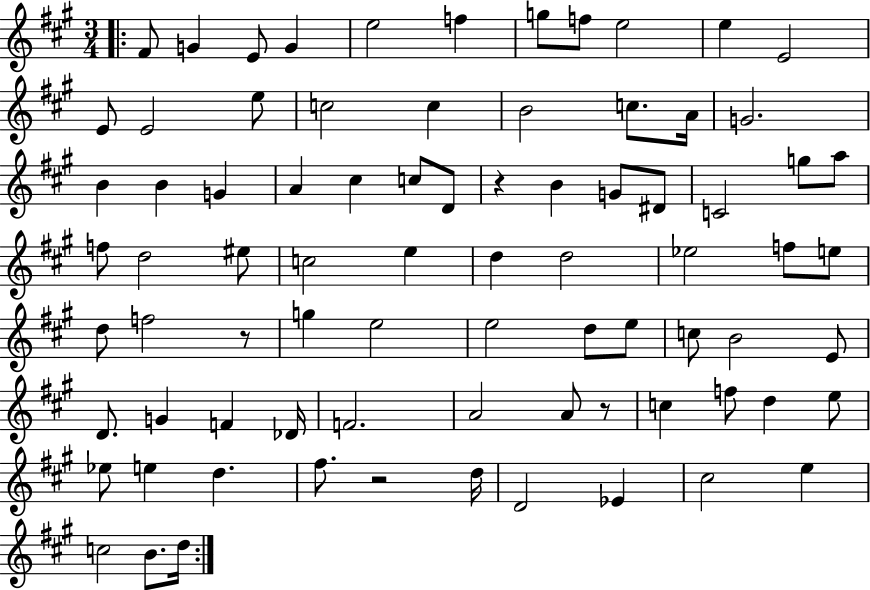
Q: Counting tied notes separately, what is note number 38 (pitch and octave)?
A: E5